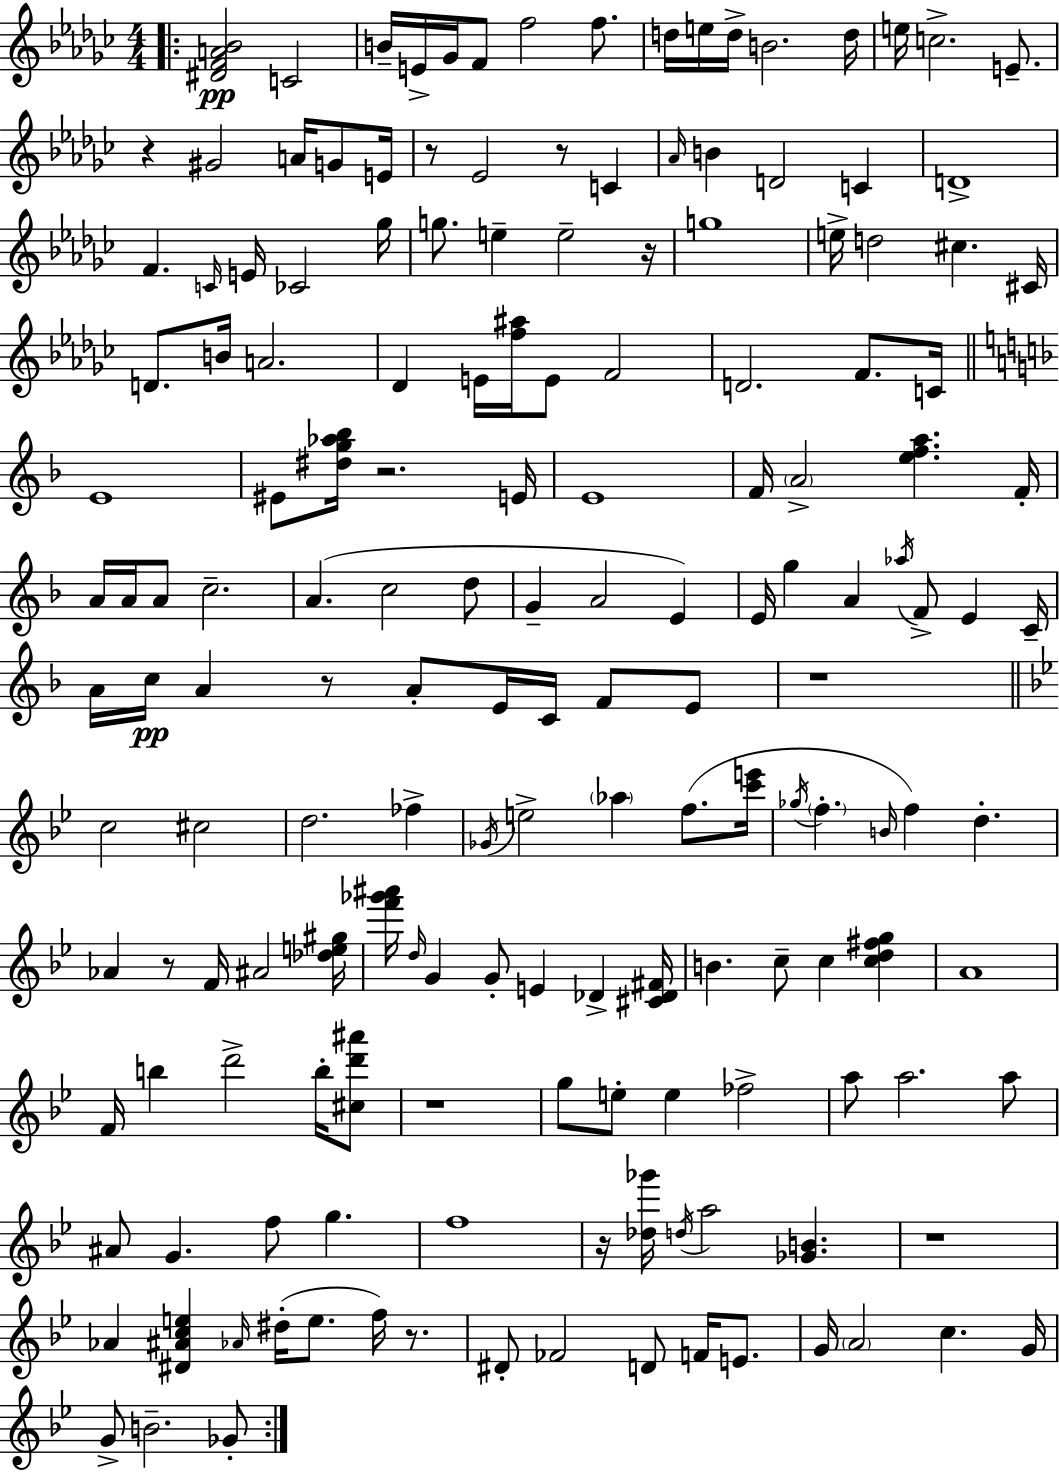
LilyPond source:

{
  \clef treble
  \numericTimeSignature
  \time 4/4
  \key ees \minor
  \repeat volta 2 { \bar ".|:" <dis' f' a' bes'>2\pp c'2 | b'16-- e'16-> ges'16 f'8 f''2 f''8. | d''16 e''16 d''16-> b'2. d''16 | e''16 c''2.-> e'8.-- | \break r4 gis'2 a'16 g'8 e'16 | r8 ees'2 r8 c'4 | \grace { aes'16 } b'4 d'2 c'4 | d'1-> | \break f'4. \grace { c'16 } e'16 ces'2 ges''16 | g''8. e''4-- e''2-- r16 | g''1 | e''16-> d''2 cis''4. cis'16 | \break d'8. b'16 a'2. | des'4 e'16 <f'' ais''>16 e'8 f'2 | d'2. f'8. c'16 | \bar "||" \break \key d \minor e'1 | eis'8 <dis'' g'' aes'' bes''>16 r2. e'16 | e'1 | f'16 \parenthesize a'2-> <e'' f'' a''>4. f'16-. | \break a'16 a'16 a'8 c''2.-- | a'4.( c''2 d''8 | g'4-- a'2 e'4) | e'16 g''4 a'4 \acciaccatura { aes''16 } f'8-> e'4 c'16-- | \break a'16 c''16\pp a'4 r8 a'8-. e'16 c'16 f'8 e'8 | r1 | \bar "||" \break \key bes \major c''2 cis''2 | d''2. fes''4-> | \acciaccatura { ges'16 } e''2-> \parenthesize aes''4 f''8.( <c''' e'''>16 | \acciaccatura { ges''16 } \parenthesize f''4.-. \grace { b'16 } f''4) d''4.-. | \break aes'4 r8 f'16 ais'2 <des'' e'' gis''>16 | <f''' ges''' ais'''>16 \grace { d''16 } g'4 g'8-. e'4 des'4-> <cis' des' fis'>16 | b'4. c''8-- c''4 <c'' d'' fis'' g''>4 | a'1 | \break f'16 b''4 d'''2-> b''16-. <cis'' d''' ais'''>8 | r1 | g''8 e''8-. e''4 fes''2-> | a''8 a''2. a''8 | \break ais'8 g'4. f''8 g''4. | f''1 | r16 <des'' ges'''>16 \acciaccatura { d''16 } a''2 <ges' b'>4. | r1 | \break aes'4 <dis' ais' c'' e''>4 \grace { aes'16 }( dis''16-. e''8. f''16) r8. | dis'8-. fes'2 d'8 f'16 e'8. | g'16 \parenthesize a'2 c''4. g'16 | g'8-> b'2.-- ges'8-. | \break }
}